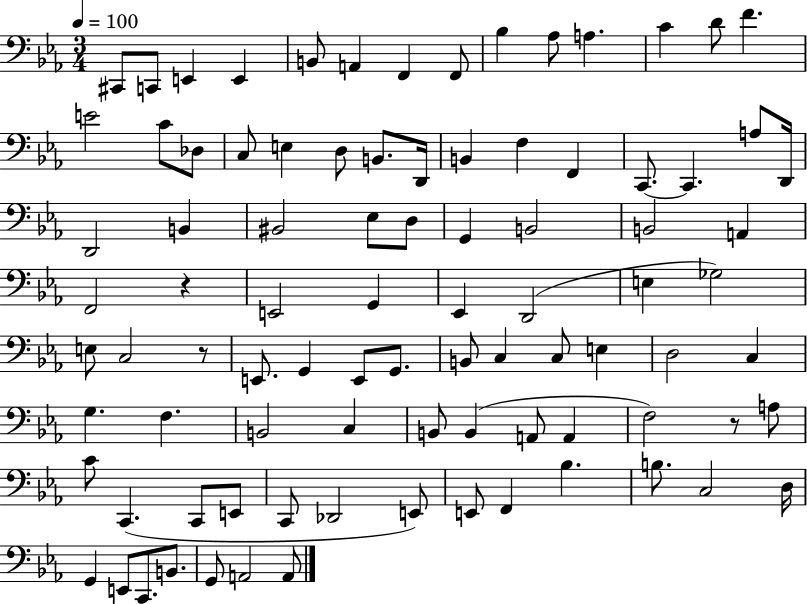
X:1
T:
M:3/4
L:1/8
Q:1/4=100
K:Eb clef=bass
^C,, =C,, =E,,2 =E,,2 | =B,, =A,,2 F,,2 F,, | B,2 A, =A,3 | C2 D F3 |
=E4 C _D, | C, =E,2 D, =B,,3/2 D,,/2 | =B,,2 F,2 F,,2 | C,,3/2- C,,3 =A, D,,/2 |
D,,4 =B,,2 | ^B,,4 E, D, | G,,2 =B,,4 | =B,,4 =A,,2 |
F,,4 z2 | =E,,4 G,,2 | E,,2 (D,,4 | =E,2 _G,4) |
=E, C,4 z | =E,,3/2 G,,2 =E,, G,,3/2 | =B,, C,2 C, =E,2 | D,4 C,2 |
G,3 F,3 | =B,,4 C,2 | =B,, (=B,,2 =A,, =A,,2 | F,4) z =A, |
C (C,,3 C,, =E,, | C,, _D,,4 =E,,) | =E,, F,,2 B,3 | =B,3/2 C,4 D,/2 |
G,,2 =E,, C,,3/2 =B,,3/2 | G,, =A,,4 =A,, |]